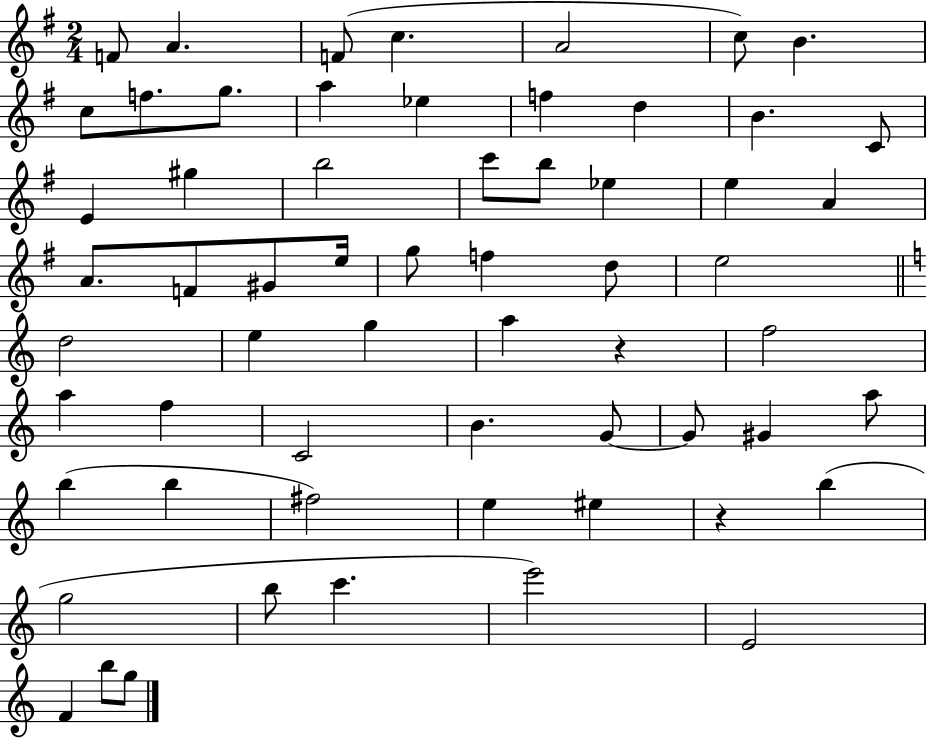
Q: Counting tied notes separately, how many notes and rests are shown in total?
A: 61